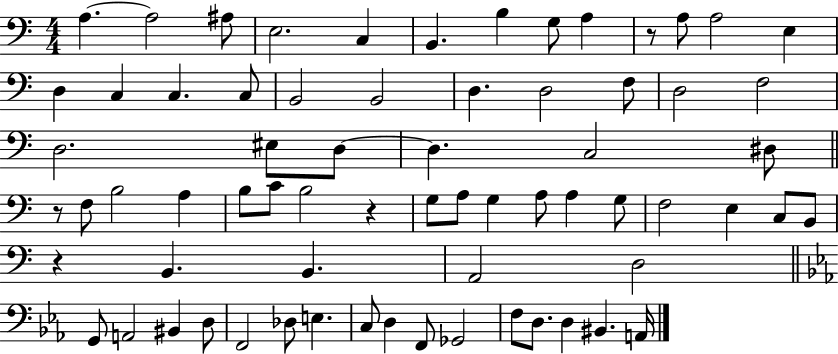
A3/q. A3/h A#3/e E3/h. C3/q B2/q. B3/q G3/e A3/q R/e A3/e A3/h E3/q D3/q C3/q C3/q. C3/e B2/h B2/h D3/q. D3/h F3/e D3/h F3/h D3/h. E#3/e D3/e D3/q. C3/h D#3/e R/e F3/e B3/h A3/q B3/e C4/e B3/h R/q G3/e A3/e G3/q A3/e A3/q G3/e F3/h E3/q C3/e B2/e R/q B2/q. B2/q. A2/h D3/h G2/e A2/h B#2/q D3/e F2/h Db3/e E3/q. C3/e D3/q F2/e Gb2/h F3/e D3/e. D3/q B#2/q. A2/s